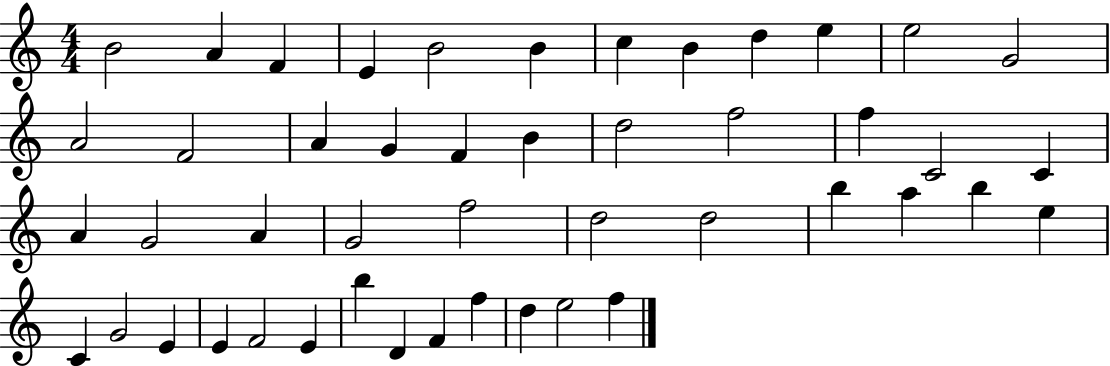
X:1
T:
M:4/4
L:1/8
K:C
B4 A2 F2 | E2 B4 B2 | c2 B2 d2 e2 | e4 G4 |
A4 F4 | A2 G2 F2 B2 | d4 f4 | f2 C4 C2 |
A2 G4 A2 | G4 f4 | d4 d4 | b2 a2 b2 e2 |
C2 G4 E2 | E2 F4 E2 | b2 D2 F2 f2 | d2 e4 f2 |]